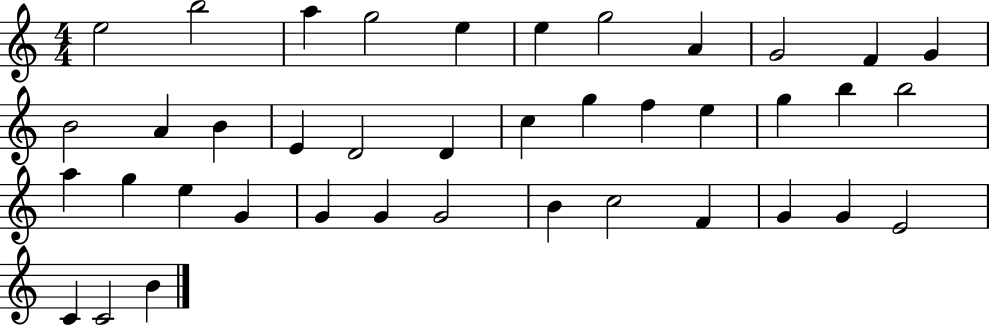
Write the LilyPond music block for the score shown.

{
  \clef treble
  \numericTimeSignature
  \time 4/4
  \key c \major
  e''2 b''2 | a''4 g''2 e''4 | e''4 g''2 a'4 | g'2 f'4 g'4 | \break b'2 a'4 b'4 | e'4 d'2 d'4 | c''4 g''4 f''4 e''4 | g''4 b''4 b''2 | \break a''4 g''4 e''4 g'4 | g'4 g'4 g'2 | b'4 c''2 f'4 | g'4 g'4 e'2 | \break c'4 c'2 b'4 | \bar "|."
}